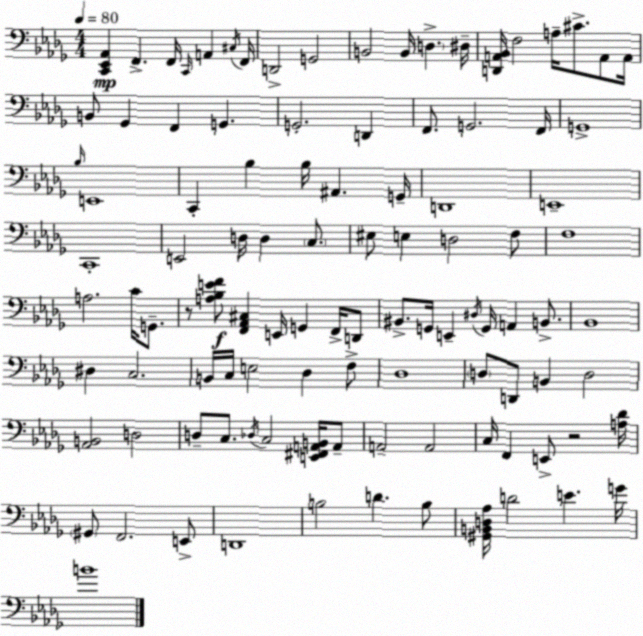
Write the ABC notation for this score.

X:1
T:
M:4/4
L:1/8
Q:1/4=80
K:Bbm clef=bass
!mp![C,,E,,A,,]2 !accent!F,,3 F,,/2 {C,,/2} =A,,2 {/^C,/2} F,,/2 | !accent!=D,,4 =G,,4 | =B,,4 =B,,/2 !accent!=D,3 !tenuto!^D,/2 | [=D,,=A,,B,,]/2 F,4 !tenuto!=A,/2 !accent!^C3/2 =A,, =A,,/2 |
=B,, G,,2 F,,2 =G,,3 | .=G,,6 =D,,2 | F,,3/2 =G,,6 F,,/2 | !accent!=G,,8 |
{B,/2} =E,,8 | .C,,2 B,2 B,/2 ^A,,3 !tenuto!=G,,/2 | =D,,8 | !tenuto!=E,,8 |
.C,,8 | =E,,4 =D,/2 =D,2 C,3/2 | ^E, =E,2 =D,4 F, | F,8 |
=A,6 C/2 !tenuto!=G,,3/2 | z !f![=A,B,=EF] [F,,_A,,^C,]2 =E,,/2 =G,,2 !accent!F,,/2 =D,, | !accent!^B,,3/2 =G,,/2 !tenuto!=E,,2 {/^D,/2} =G,,/2 =A,,2 !accent!=B,,3/2 | B,,8 |
^D,2 C,6 | =B,,/2 C,/2 =E,4 D,2 !accent!F, | D,8 | =D, =D,, =B,,2 =D,4 |
[A,,=B,,]4 =D,4 | !tenuto!=D, C,3/2 {/_D,/2} C,4 [=E,,^F,,=A,,=B,,]/2 !tenuto!=A,, | !tenuto!=A,,4 =A,,4 | C,/2 F,,2 !accent!=E,, z4 [=A,D]/2 |
^G,, F,,6 !accent!=E,, | =D,,8 | =B,4 =D3 =B, | [^G,,=B,,=D,A,]/2 =D4 =E3 =G/2 |
=B8 |]